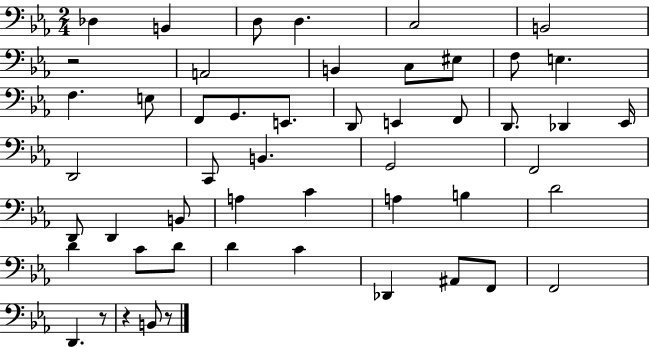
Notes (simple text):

Db3/q B2/q D3/e D3/q. C3/h B2/h R/h A2/h B2/q C3/e E#3/e F3/e E3/q. F3/q. E3/e F2/e G2/e. E2/e. D2/e E2/q F2/e D2/e. Db2/q Eb2/s D2/h C2/e B2/q. G2/h F2/h D2/e D2/q B2/e A3/q C4/q A3/q B3/q D4/h D4/q C4/e D4/e D4/q C4/q Db2/q A#2/e F2/e F2/h D2/q. R/e R/q B2/e R/e